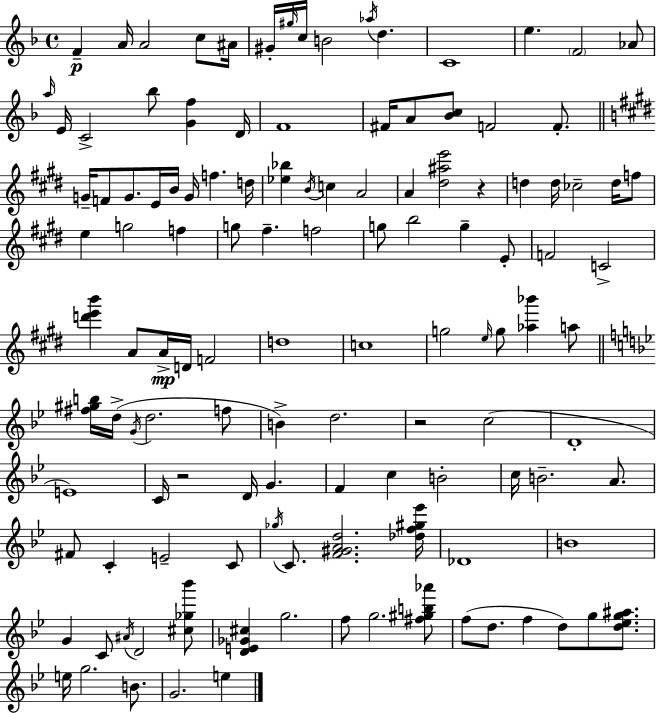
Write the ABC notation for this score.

X:1
T:
M:C
L:1/8
K:F
!p!!tenuto!F2 A/2 A4 c ^A/2 | .^G/2 {^g/2} c/2 =B4 {/_a/2} d3 | C8 | e3 F4 _A |
{a/2} E/2 !accent!C4 b [Gf]2 D/2 | F8 | ^F/2 A [Bc] =F4 .=F3/2 ||
K:E
!tenuto!=G/2 =F =G3/2 E/2 B/2 =G/2 =f3 =d/2 | [_e_b]2 {/=B/2} =c2 A4 | A2 [d^ae']4 z2 | =d2 =d/2 !tenuto!_c4 =d/2 =f |
e2 =g4 =f2 | =g !tenuto!f3 =f4 | =g b4 !tenuto!=g2 .E | =F4 !accent!=C4 |
[=d'e'b']2 A !mp!!accent!A/2 =D/2 =F4 | =d8 | =c8 | =g4 {e/2} =g [_a_b']2 =a ||
K:Bb
[^f^g=b]/2 (!accent!d/2 {/=G/2} d6 =f | !accent!=B2) d6 | z4 (c4 | .D8 |
=E8) | C/2 z4 D/2 G3 | F2 c2 .=B4 | c/2 !tenuto!=B6 A3/2 |
^F .C2 !tenuto!=E4 C | {/_g/2} C3/2 [F^GAd]6 [_df^ge']/2 | _D8 | =B8 |
G2 C {/^A/2} D4 [^c_gb'] | [D=E_G^c]2 =g6 | f g6 [^f^g=b_a'] | (f d3/2 f2 d) g [deg^a]3/2 |
=e/2 g6 =B3/2 | G6 =e2 |]